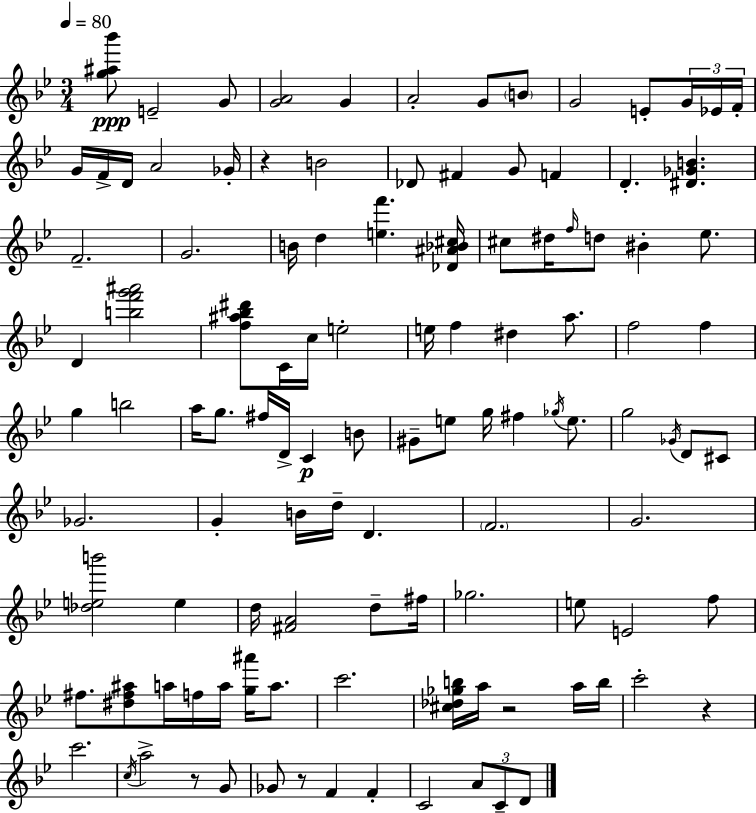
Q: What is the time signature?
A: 3/4